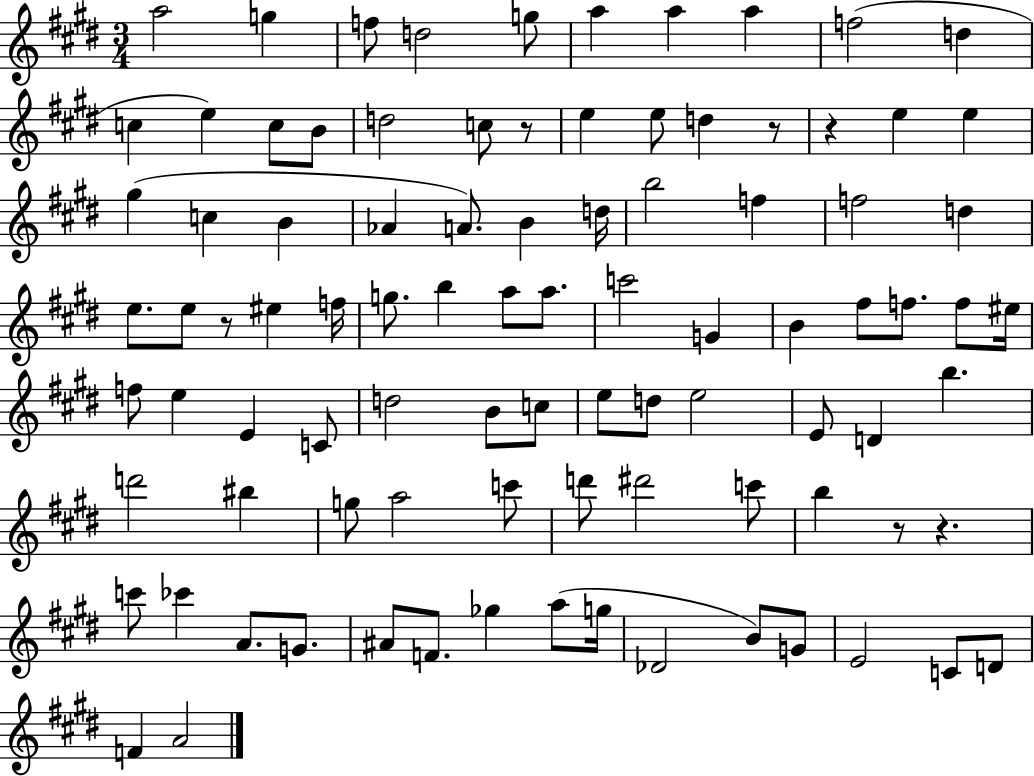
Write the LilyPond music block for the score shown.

{
  \clef treble
  \numericTimeSignature
  \time 3/4
  \key e \major
  a''2 g''4 | f''8 d''2 g''8 | a''4 a''4 a''4 | f''2( d''4 | \break c''4 e''4) c''8 b'8 | d''2 c''8 r8 | e''4 e''8 d''4 r8 | r4 e''4 e''4 | \break gis''4( c''4 b'4 | aes'4 a'8.) b'4 d''16 | b''2 f''4 | f''2 d''4 | \break e''8. e''8 r8 eis''4 f''16 | g''8. b''4 a''8 a''8. | c'''2 g'4 | b'4 fis''8 f''8. f''8 eis''16 | \break f''8 e''4 e'4 c'8 | d''2 b'8 c''8 | e''8 d''8 e''2 | e'8 d'4 b''4. | \break d'''2 bis''4 | g''8 a''2 c'''8 | d'''8 dis'''2 c'''8 | b''4 r8 r4. | \break c'''8 ces'''4 a'8. g'8. | ais'8 f'8. ges''4 a''8( g''16 | des'2 b'8) g'8 | e'2 c'8 d'8 | \break f'4 a'2 | \bar "|."
}